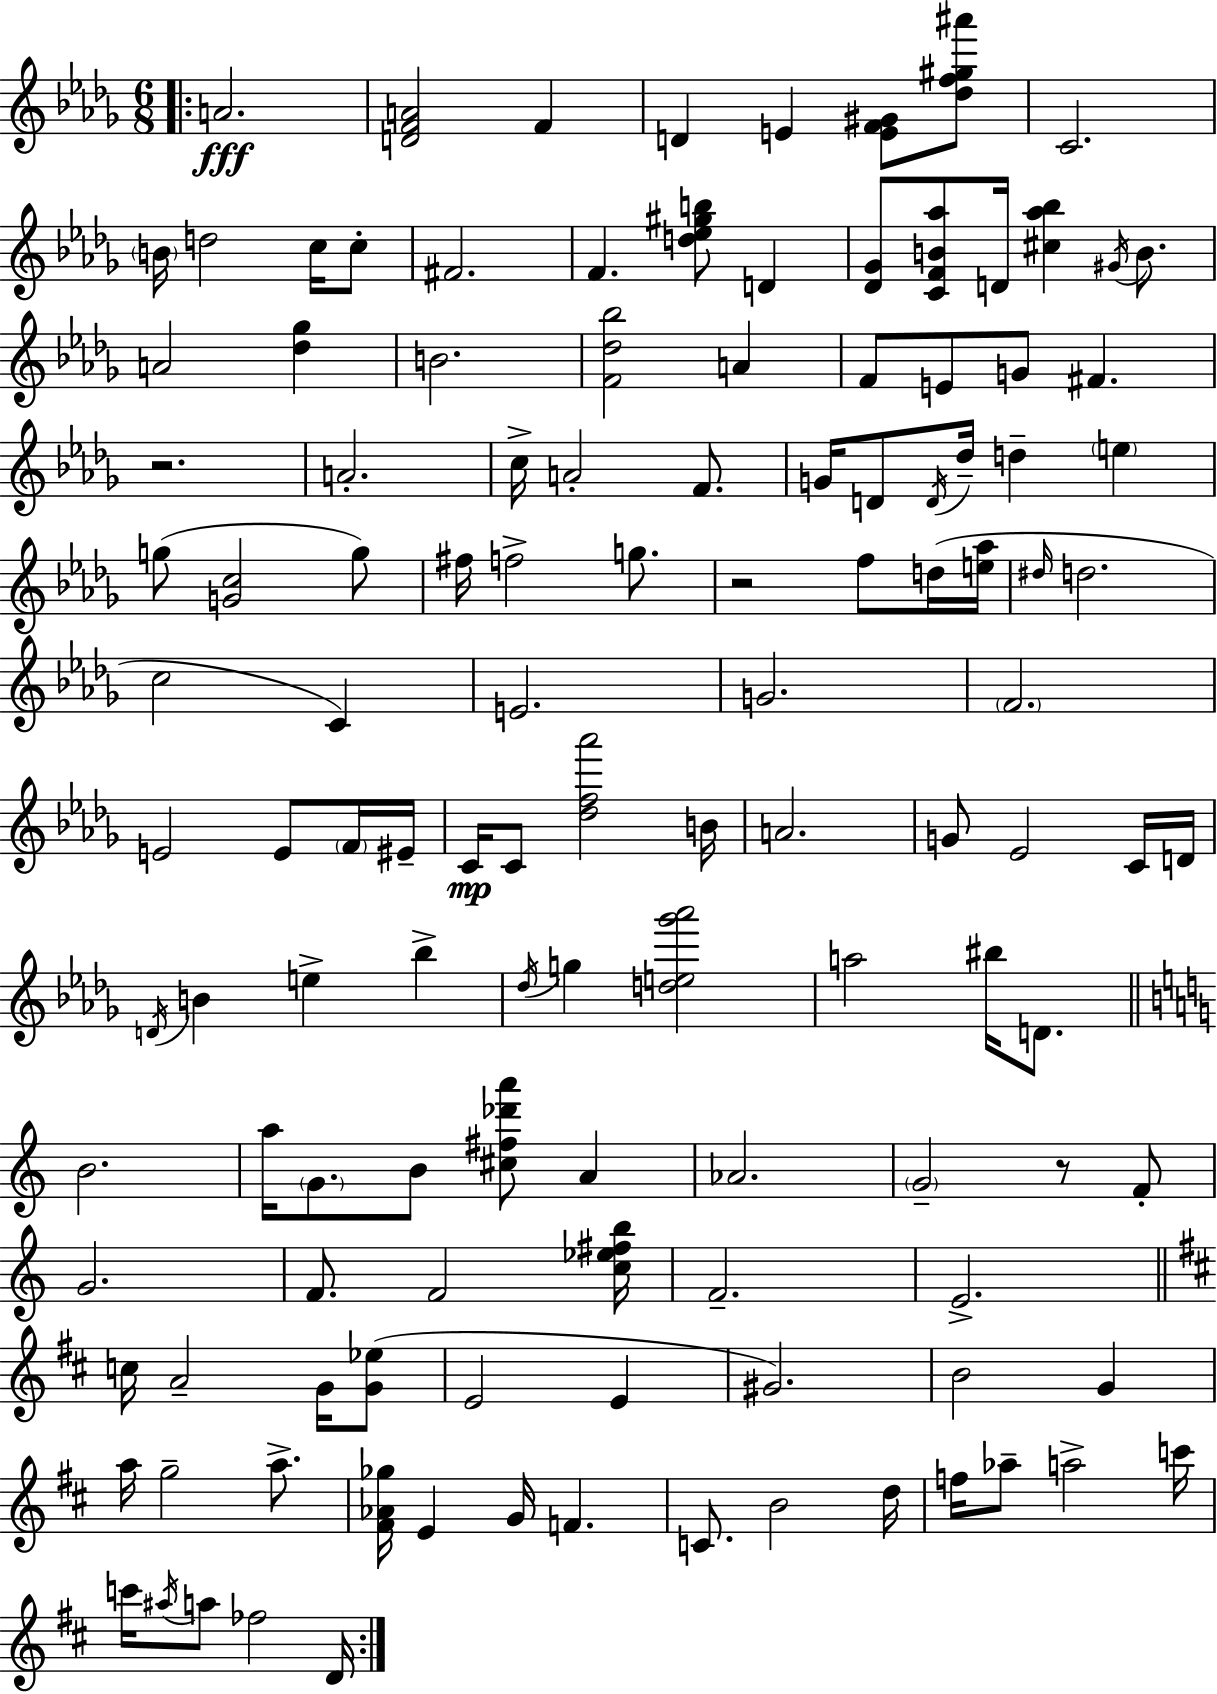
{
  \clef treble
  \numericTimeSignature
  \time 6/8
  \key bes \minor
  \repeat volta 2 { \bar ".|:" a'2.\fff | <d' f' a'>2 f'4 | d'4 e'4 <e' f' gis'>8 <des'' f'' gis'' ais'''>8 | c'2. | \break \parenthesize b'16 d''2 c''16 c''8-. | fis'2. | f'4. <d'' ees'' gis'' b''>8 d'4 | <des' ges'>8 <c' f' b' aes''>8 d'16 <cis'' aes'' bes''>4 \acciaccatura { gis'16 } b'8. | \break a'2 <des'' ges''>4 | b'2. | <f' des'' bes''>2 a'4 | f'8 e'8 g'8 fis'4. | \break r2. | a'2.-. | c''16-> a'2-. f'8. | g'16 d'8 \acciaccatura { d'16 } des''16-- d''4-- \parenthesize e''4 | \break g''8( <g' c''>2 g''8) | fis''16 f''2-> g''8. | r2 f''8 d''16( <e'' aes''>16 | \grace { dis''16 } d''2. | \break c''2 c'4) | e'2. | g'2. | \parenthesize f'2. | \break e'2 e'8 \parenthesize f'16 eis'16-- | c'16\mp c'8 <des'' f'' aes'''>2 b'16 | a'2. | g'8 ees'2 c'16 d'16 | \break \acciaccatura { d'16 } b'4 e''4-> bes''4-> | \acciaccatura { des''16 } g''4 <d'' e'' ges''' aes'''>2 | a''2 bis''16 d'8. | \bar "||" \break \key a \minor b'2. | a''16 \parenthesize g'8. b'8 <cis'' fis'' des''' a'''>8 a'4 | aes'2. | \parenthesize g'2-- r8 f'8-. | \break g'2. | f'8. f'2 <c'' ees'' fis'' b''>16 | f'2.-- | e'2.-> | \break \bar "||" \break \key b \minor c''16 a'2-- g'16 <g' ees''>8( | e'2 e'4 | gis'2.) | b'2 g'4 | \break a''16 g''2-- a''8.-> | <fis' aes' ges''>16 e'4 g'16 f'4. | c'8. b'2 d''16 | f''16 aes''8-- a''2-> c'''16 | \break c'''16 \acciaccatura { ais''16 } a''8 fes''2 d'16 | }
}